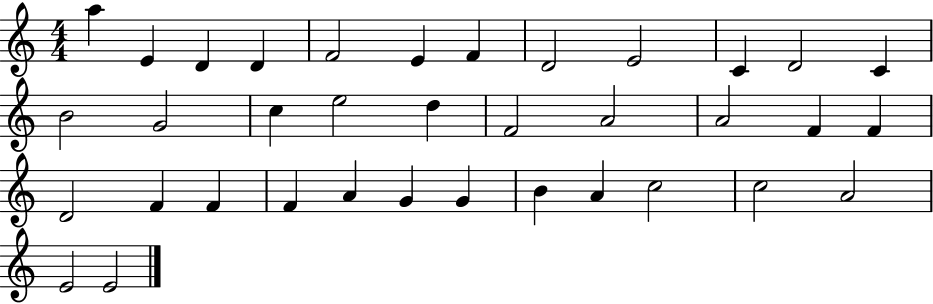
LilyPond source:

{
  \clef treble
  \numericTimeSignature
  \time 4/4
  \key c \major
  a''4 e'4 d'4 d'4 | f'2 e'4 f'4 | d'2 e'2 | c'4 d'2 c'4 | \break b'2 g'2 | c''4 e''2 d''4 | f'2 a'2 | a'2 f'4 f'4 | \break d'2 f'4 f'4 | f'4 a'4 g'4 g'4 | b'4 a'4 c''2 | c''2 a'2 | \break e'2 e'2 | \bar "|."
}